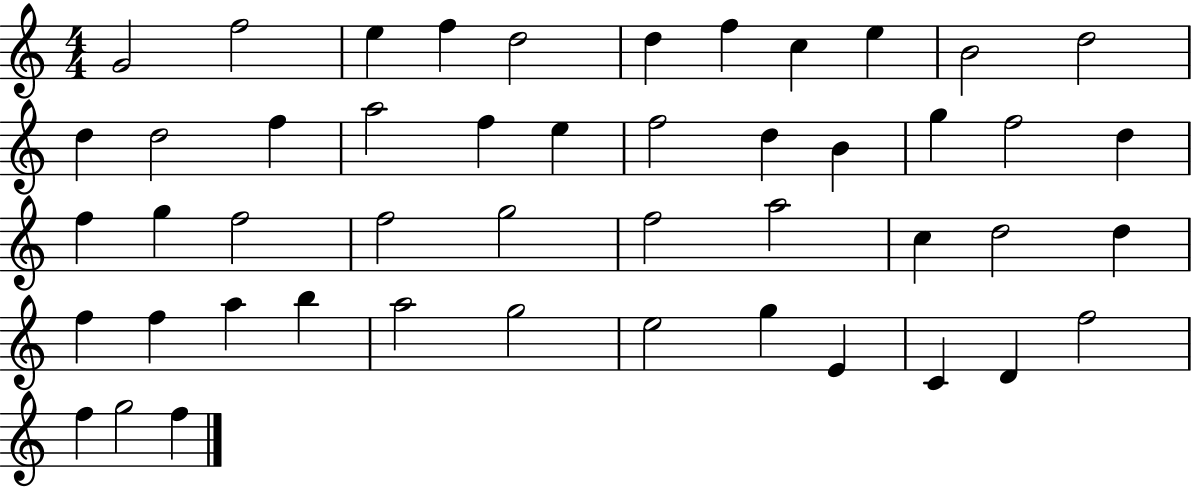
G4/h F5/h E5/q F5/q D5/h D5/q F5/q C5/q E5/q B4/h D5/h D5/q D5/h F5/q A5/h F5/q E5/q F5/h D5/q B4/q G5/q F5/h D5/q F5/q G5/q F5/h F5/h G5/h F5/h A5/h C5/q D5/h D5/q F5/q F5/q A5/q B5/q A5/h G5/h E5/h G5/q E4/q C4/q D4/q F5/h F5/q G5/h F5/q